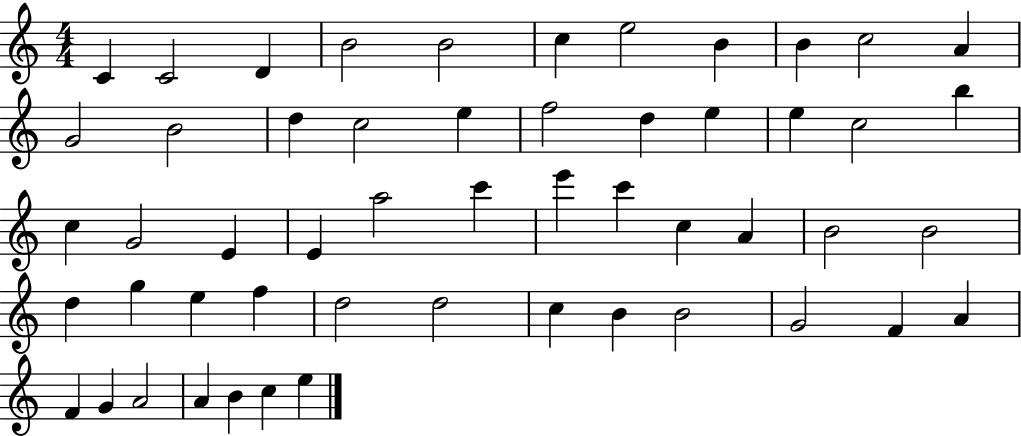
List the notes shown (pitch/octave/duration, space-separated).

C4/q C4/h D4/q B4/h B4/h C5/q E5/h B4/q B4/q C5/h A4/q G4/h B4/h D5/q C5/h E5/q F5/h D5/q E5/q E5/q C5/h B5/q C5/q G4/h E4/q E4/q A5/h C6/q E6/q C6/q C5/q A4/q B4/h B4/h D5/q G5/q E5/q F5/q D5/h D5/h C5/q B4/q B4/h G4/h F4/q A4/q F4/q G4/q A4/h A4/q B4/q C5/q E5/q